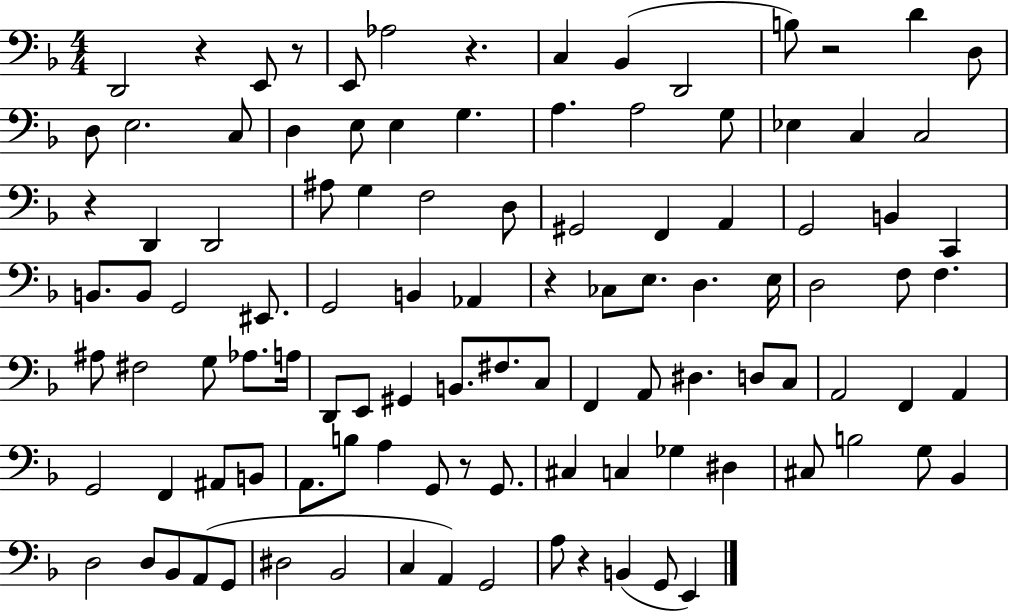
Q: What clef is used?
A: bass